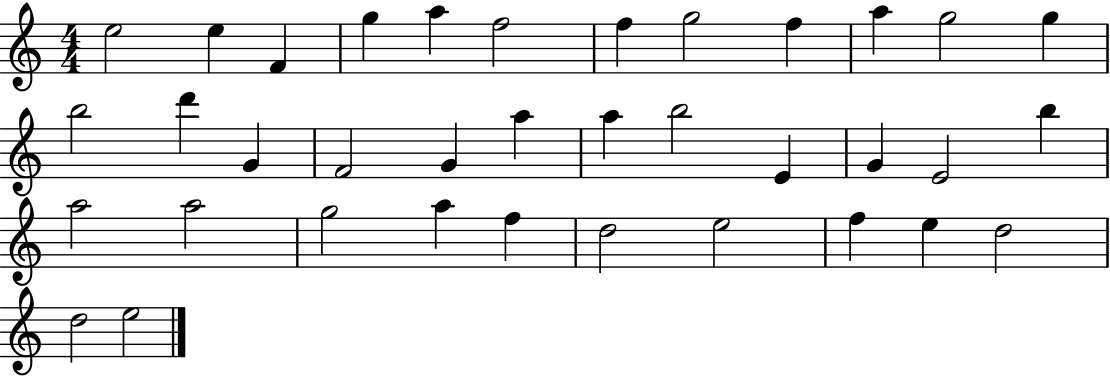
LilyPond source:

{
  \clef treble
  \numericTimeSignature
  \time 4/4
  \key c \major
  e''2 e''4 f'4 | g''4 a''4 f''2 | f''4 g''2 f''4 | a''4 g''2 g''4 | \break b''2 d'''4 g'4 | f'2 g'4 a''4 | a''4 b''2 e'4 | g'4 e'2 b''4 | \break a''2 a''2 | g''2 a''4 f''4 | d''2 e''2 | f''4 e''4 d''2 | \break d''2 e''2 | \bar "|."
}